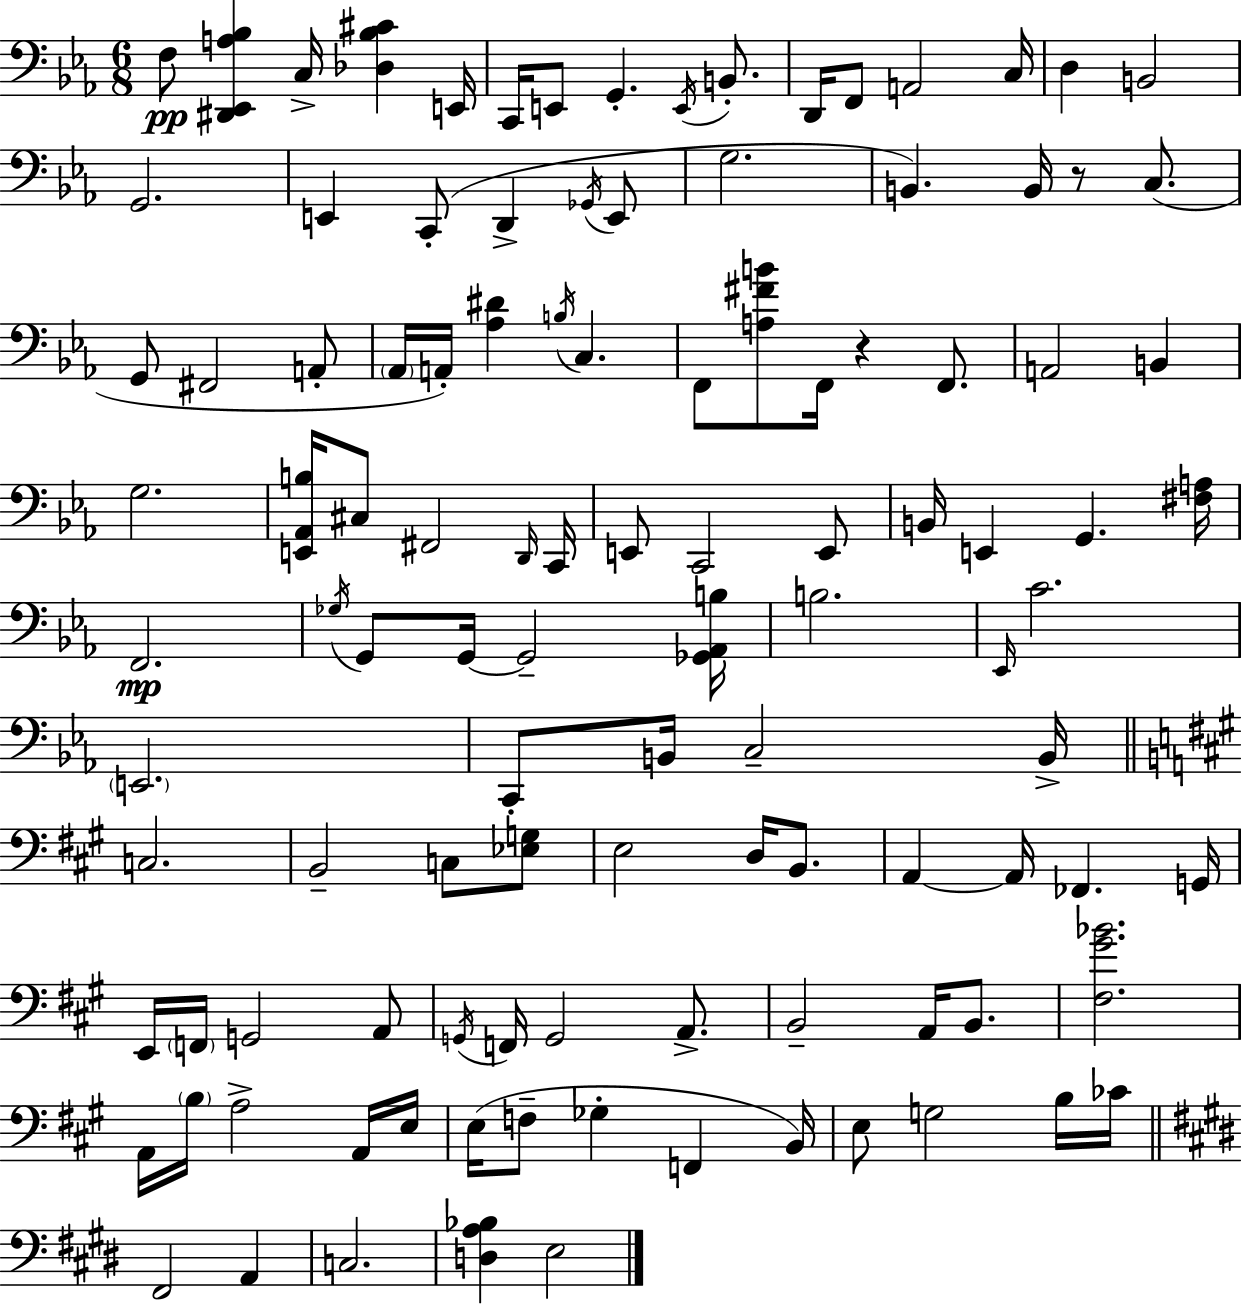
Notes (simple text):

F3/e [D#2,Eb2,A3,Bb3]/q C3/s [Db3,Bb3,C#4]/q E2/s C2/s E2/e G2/q. {E2/s} B2/e. D2/s F2/e A2/h C3/s D3/q B2/h G2/h. E2/q C2/e D2/q {Gb2/s} E2/e G3/h. B2/q. B2/s R/e C3/e. G2/e F#2/h A2/e Ab2/s A2/s [Ab3,D#4]/q {B3/s} C3/q. F2/e [A3,F#4,B4]/e F2/s R/q F2/e. A2/h B2/q G3/h. [E2,Ab2,B3]/s C#3/e F#2/h {D2/s} C2/s E2/e C2/h E2/e B2/s E2/q G2/q. [F#3,A3]/s F2/h. {Gb3/s} G2/e G2/s G2/h [Gb2,Ab2,B3]/s B3/h. {Eb2/s} C4/h. E2/h. C2/e B2/s C3/h B2/s C3/h. B2/h C3/e [Eb3,G3]/e E3/h D3/s B2/e. A2/q A2/s Fb2/q. G2/s E2/s F2/s G2/h A2/e {G2/s} F2/s G2/h A2/e. B2/h A2/s B2/e. [F#3,G#4,Bb4]/h. A2/s B3/s A3/h A2/s E3/s E3/s F3/e Gb3/q F2/q B2/s E3/e G3/h B3/s Cb4/s F#2/h A2/q C3/h. [D3,A3,Bb3]/q E3/h